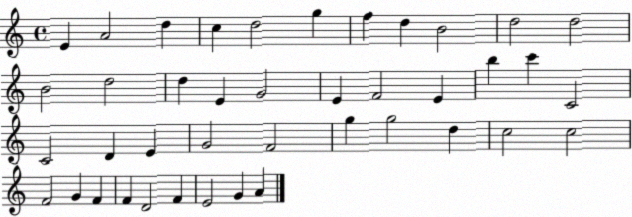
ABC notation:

X:1
T:
M:C
L:1/8
K:C
E2 A4 d2 | c2 d4 g2 | f2 d2 B4 | d4 d4 |
B4 d4 | d2 E2 G4 | E2 F4 E2 | b2 c'2 C4 |
C4 D2 E2 | G4 F4 | g2 g4 d2 | c4 c4 |
F4 G2 F2 | F2 D4 F2 | E4 G2 A2 |]